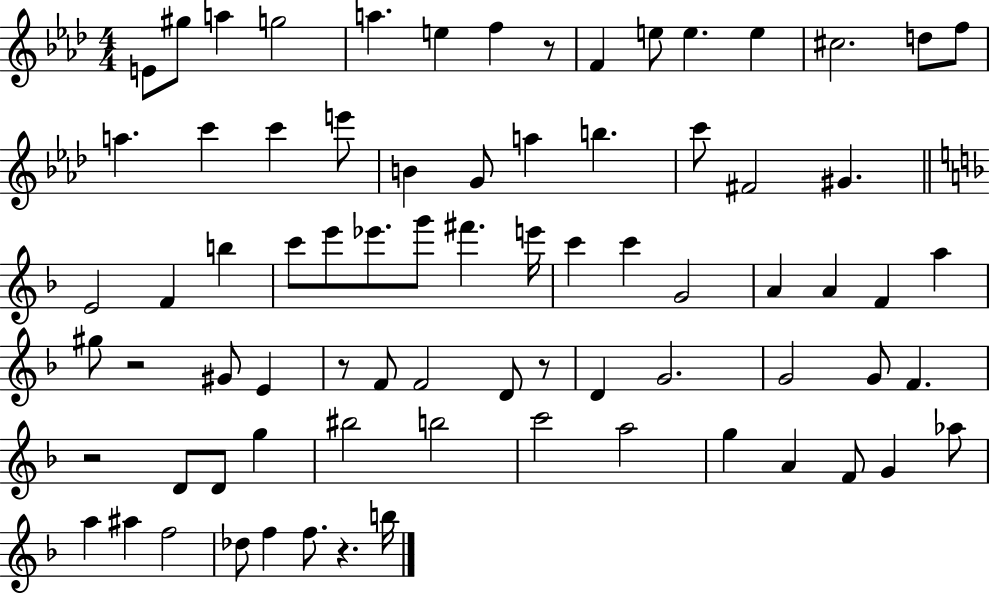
X:1
T:
M:4/4
L:1/8
K:Ab
=E ^g =a2 =g4 | =a3 =e2 f2 z | F2 =e =e3 =e2 | ^c6 =d f |
=a3 c'2 c'2 =e' | =B2 G =a2 =b3 | c' ^F4 ^G3 ||
K:F
E4 F2 =b2 | c' e' _e'3/2 g' ^f'3 =e'/2 | c'2 c'2 G4 | A2 A2 F2 a2 |
^g z4 ^G E2 | z F F4 D z | D2 G6 | G4 G F3 |
z4 D D g2 | ^b4 =b4 | c'4 a4 | g2 A2 F G2 _a |
a2 ^a2 f4 | _d f2 f3/2 z3 =b/2 |]